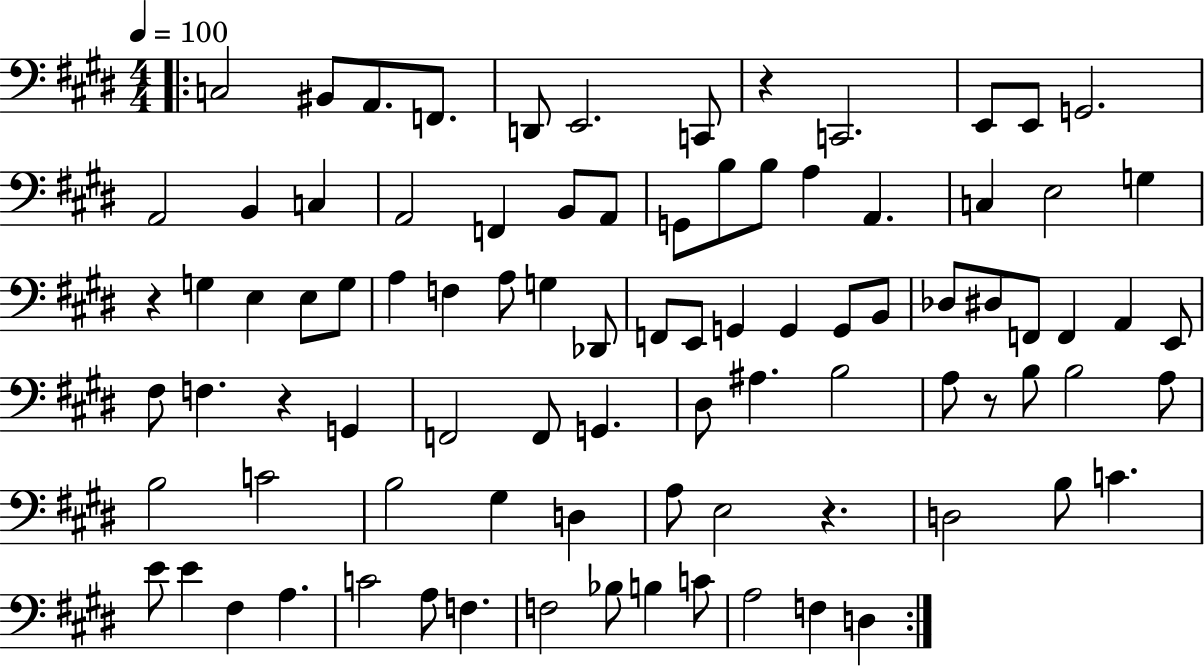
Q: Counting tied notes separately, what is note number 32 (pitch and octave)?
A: F3